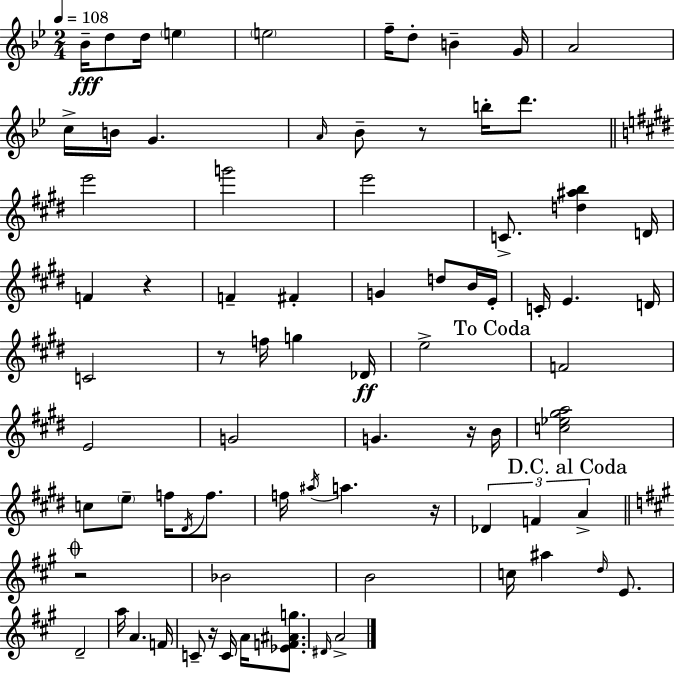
Bb4/s D5/e D5/s E5/q E5/h F5/s D5/e B4/q G4/s A4/h C5/s B4/s G4/q. {A4/s} Bb4/e R/e B5/s D6/e. E6/h G6/h E6/h C4/e. [D5,A#5,B5]/q D4/s F4/q R/q F4/q F#4/q G4/q D5/e B4/s E4/s C4/s E4/q. D4/s C4/h R/e F5/s G5/q Db4/s E5/h F4/h E4/h G4/h G4/q. R/s B4/s [C5,Eb5,G#5,A5]/h C5/e E5/e F5/s {D#4/s} F5/e. F5/s {A#5/s} A5/q. R/s 3(Db4/q F4/q A4/q) R/h Bb4/h B4/h C5/s A#5/q {D5/s} E4/e. D4/h A5/s A4/q. F4/s C4/e R/s C4/s A4/s [Eb4,F4,A#4,G5]/e. {D#4/s} A4/h